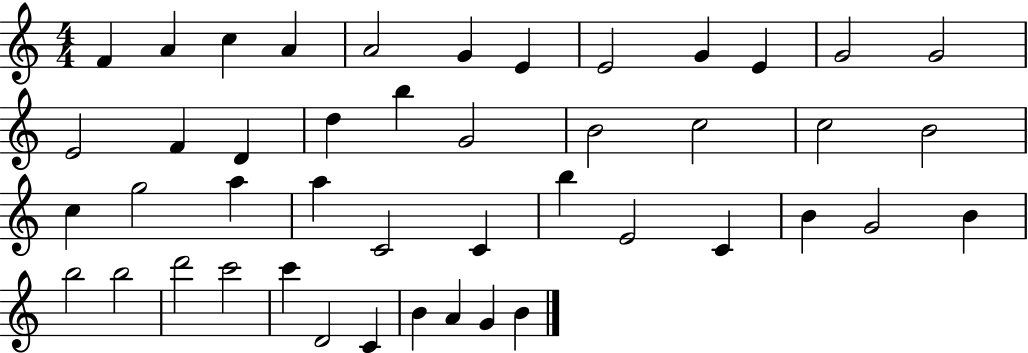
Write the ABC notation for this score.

X:1
T:
M:4/4
L:1/8
K:C
F2 A2 c2 A2 | A4 G2 E2 | E4 G2 E2 | G4 G4 |
E4 F2 D2 | d2 b2 G4 | B4 c4 | c4 B4 |
c2 g4 a2 | a2 C4 C2 | b2 E4 C2 | B2 G4 B2 |
b4 b4 | d'4 c'4 | c'2 D4 C2 | B2 A2 G2 B2 |]